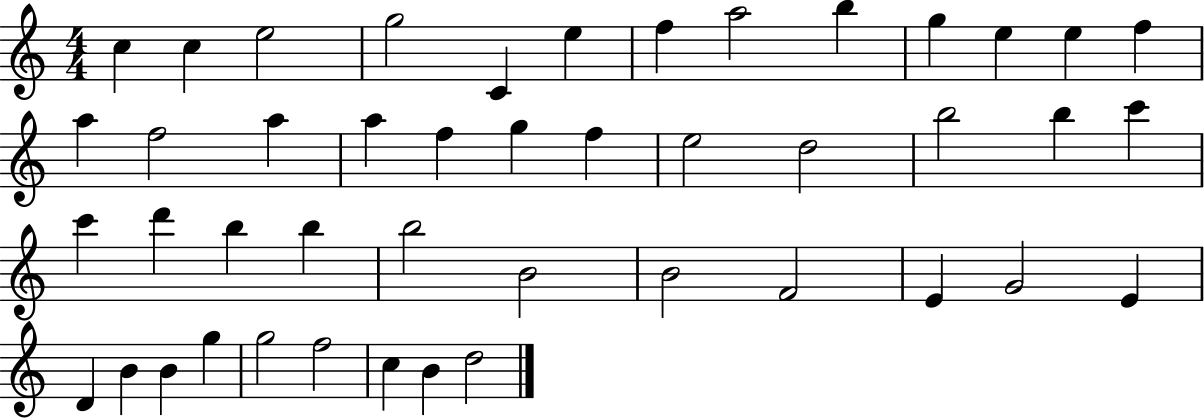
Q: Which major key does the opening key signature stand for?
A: C major